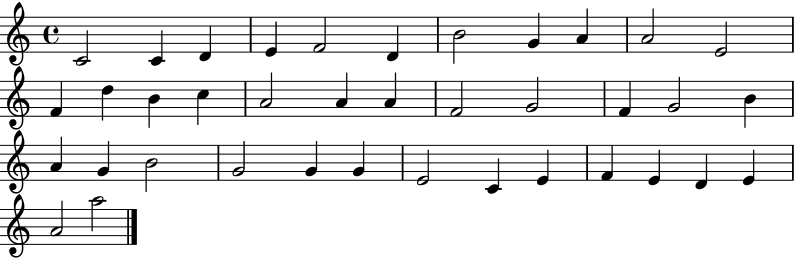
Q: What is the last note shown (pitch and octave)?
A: A5